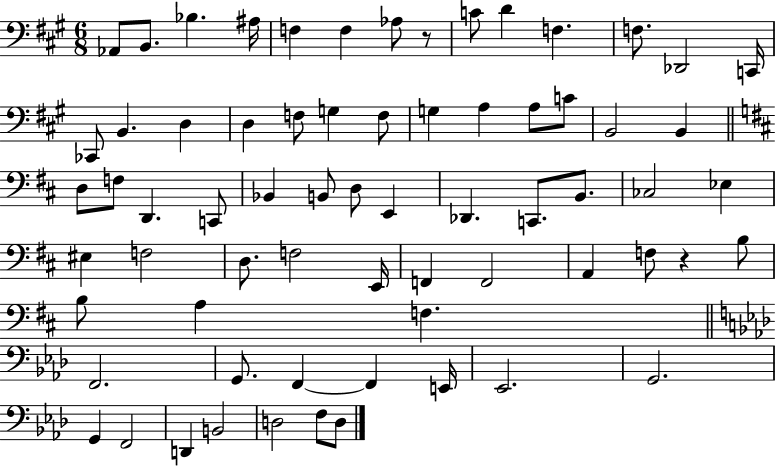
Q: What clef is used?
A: bass